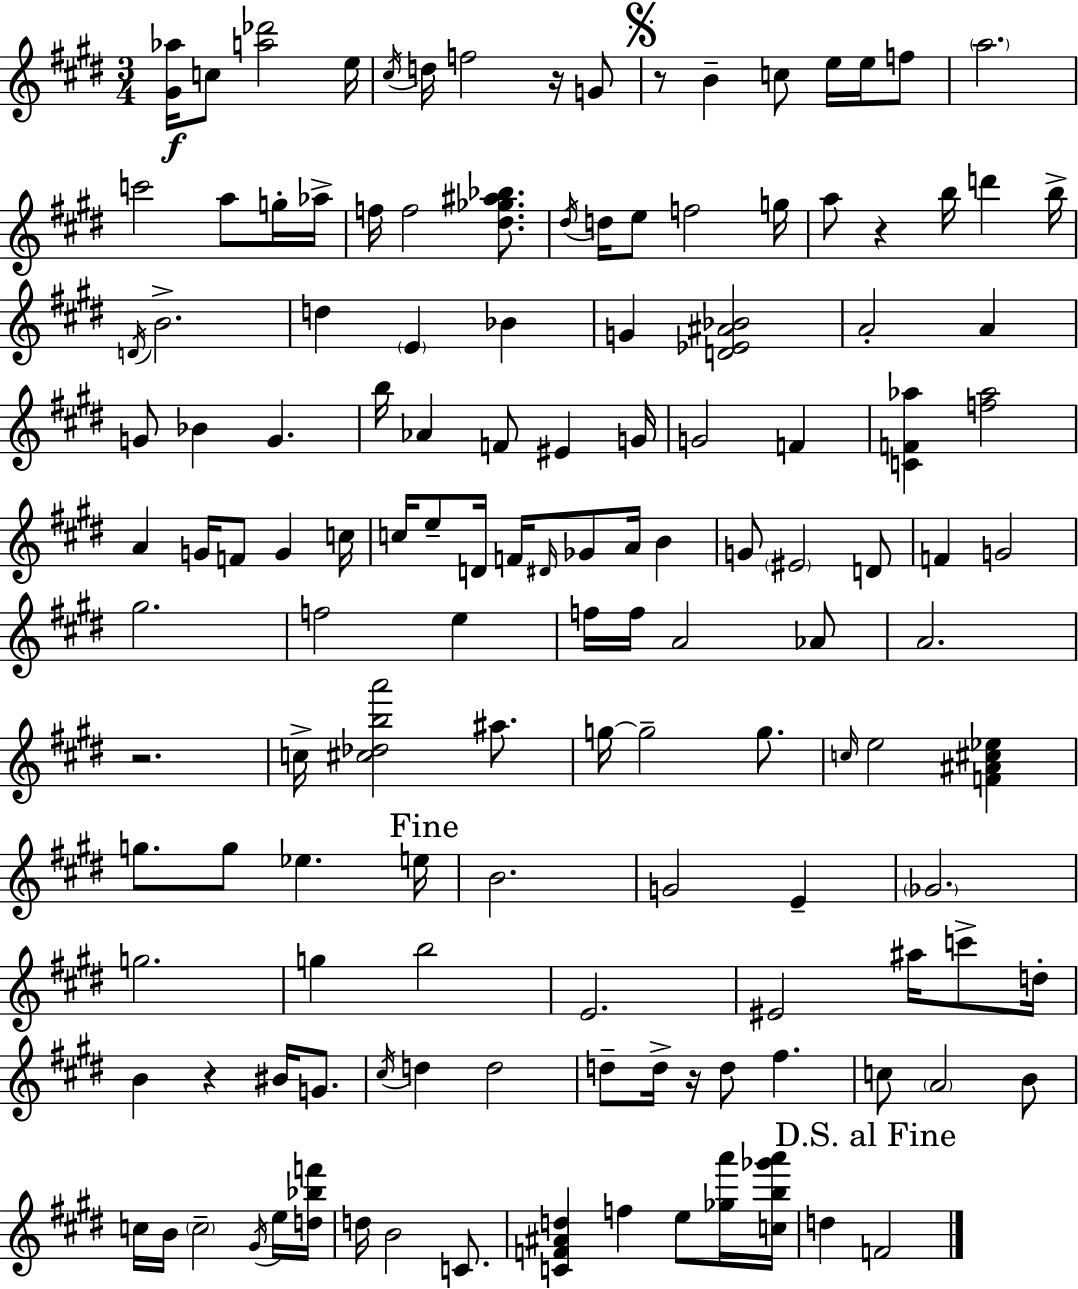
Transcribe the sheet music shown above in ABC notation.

X:1
T:
M:3/4
L:1/8
K:E
!f![G_a]/2 =c [=a_d']4 e/2 | {/c/2} =d/2 =f4 z/2 =G !segno!| z !tenuto!B2 =c e/2 e/2 =f | a6 |
=c'4 a .=g/2 !accent!_a/2 | =f/2 =f4 [d_g^a_b]3/2 | {/d/2} =d/2 e =f4 =g/2 | a z2 b/2 =d'2 !accent!b/2 |
{/=D/2} !accent!B6 | =d2 E2 _B2 | =G2 [=D_E^A_B]4 | .A4 A2 |
=G _B2 =G3 | b/2 _A2 =F ^E2 =G/2 | =G4 =F2 | [=C=F_a]2 [=f_a]4 |
A2 =G/2 =F =G2 =c/2 | =c/2 !tenuto!e =D/2 =F/2 {^D/2} _G A/2 B2 | =G ^E4 =D | =F2 =G4 |
g6 | =f4 e2 | =f/2 =f/2 A4 _A | A6 |
z6 | !accent!=c/2 [^c_dba']4 ^a3/2 | =g/2- !tenuto!=g4 =g3/2 | {=c/2} e4 [=F^A^c_e]2 |
=g3/2 =g _e3 =e/2 "^Fine"| B6 | =G4 !tenuto!E2 | _G6 |
=g6 | =g2 b4 | E6 | ^E4 ^a/2 !accent!=c' .=d/2 |
B2 z2 ^B/2 =G3/2 | {/c/2} =d2 =d4 | !tenuto!=d !accent!=d/2 z/2 =d f3 | =c A4 B |
=c/2 B/2 !tenuto!=c4 {/G/2} e/2 [=d_b=f']/2 | =d/2 B4 =C3/2 | [=C=F^A=d]2 =f2 e [_g=a']/2 [=cb_g'=a']/2 | =d2 =F4 "^D.S. al Fine"|]